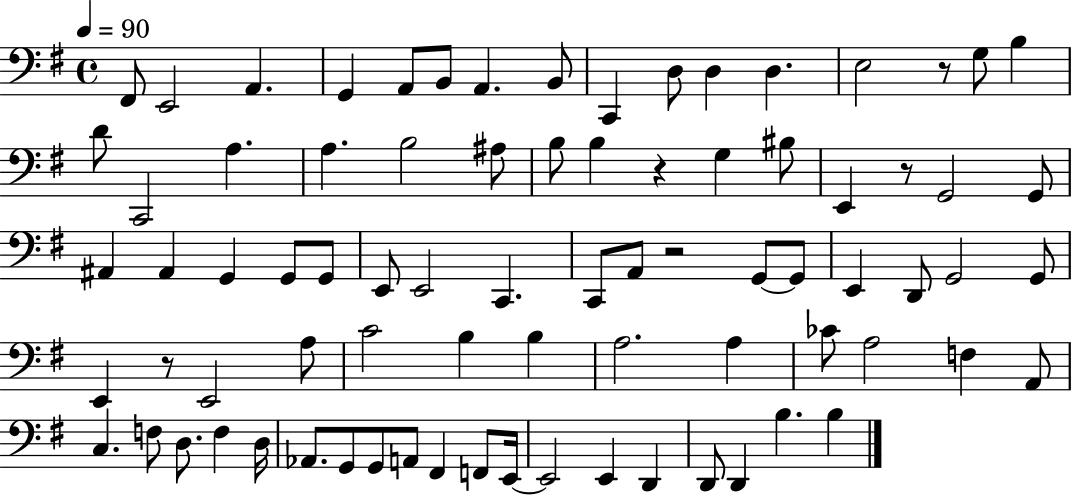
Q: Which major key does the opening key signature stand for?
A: G major